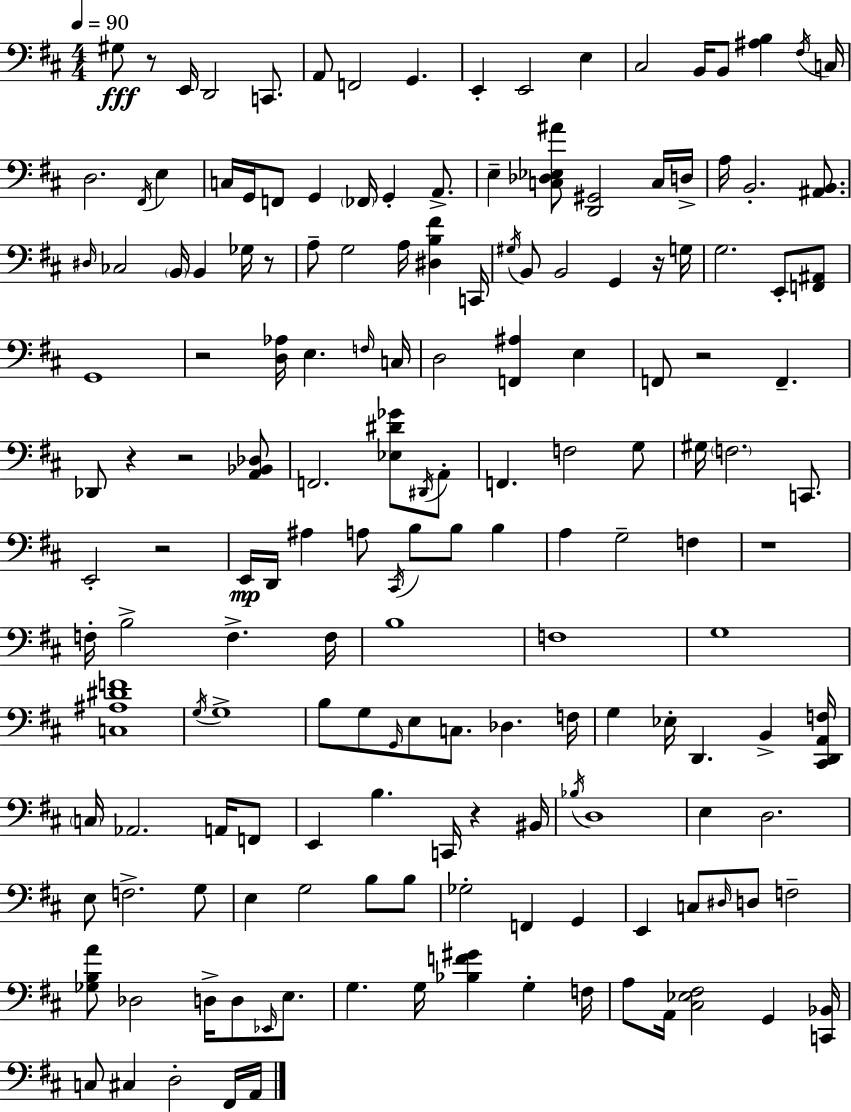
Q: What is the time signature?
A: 4/4